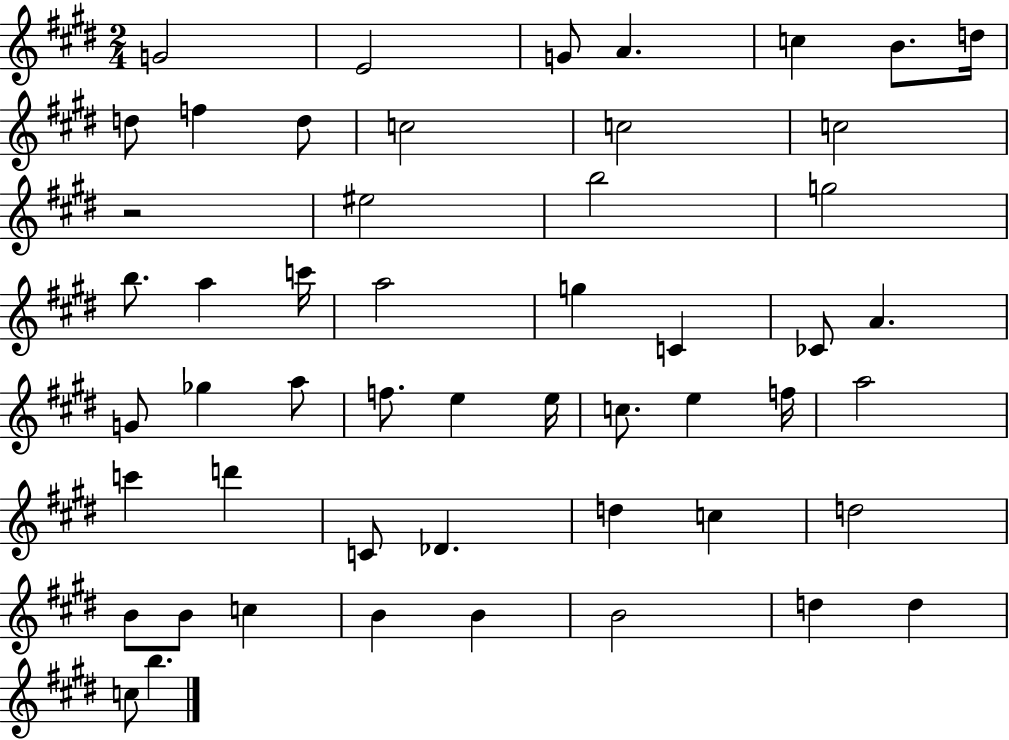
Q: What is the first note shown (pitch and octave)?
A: G4